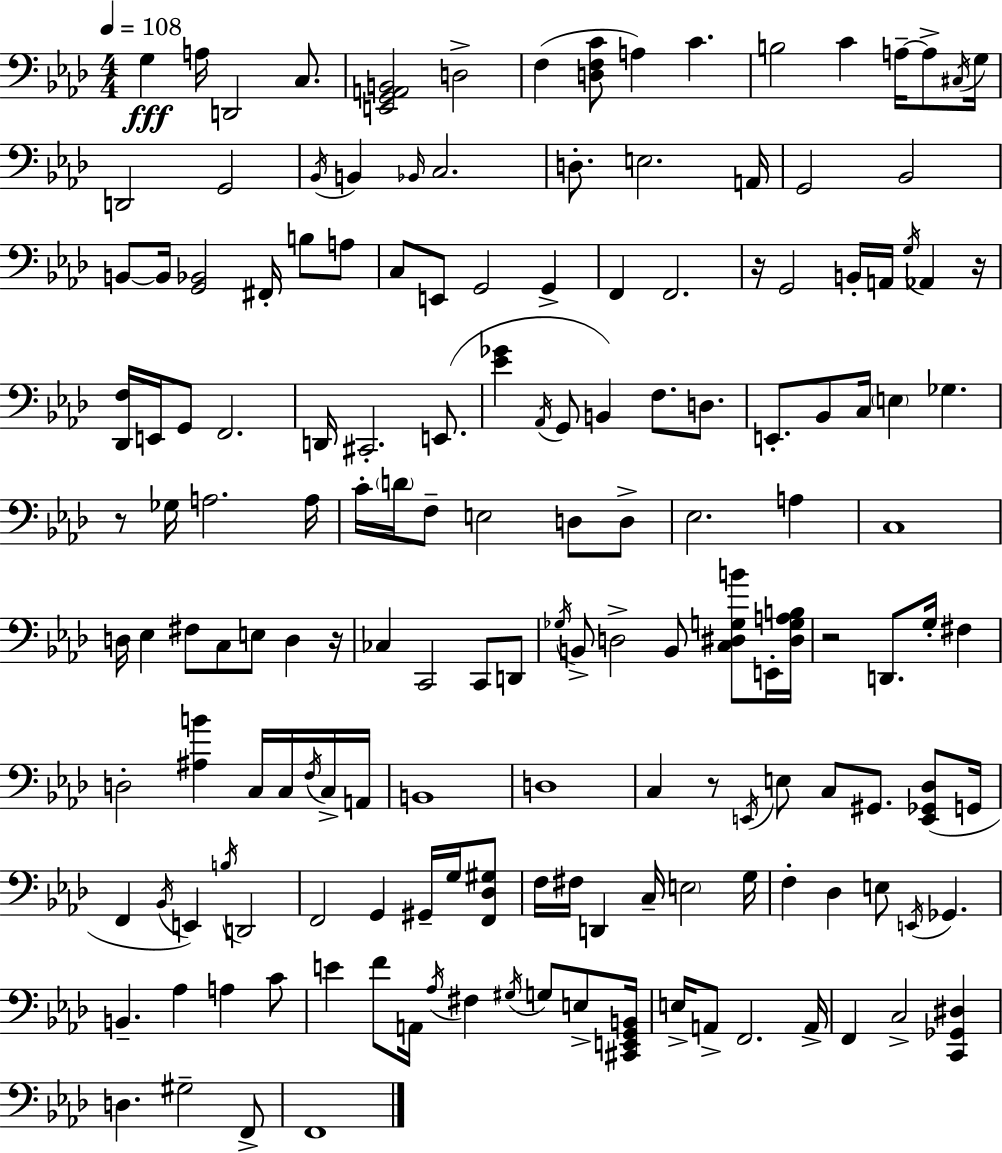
G3/q A3/s D2/h C3/e. [E2,G2,A2,B2]/h D3/h F3/q [D3,F3,C4]/e A3/q C4/q. B3/h C4/q A3/s A3/e {C#3/s} G3/s D2/h G2/h {Bb2/s} B2/q {Bb2/s} C3/h. D3/e. E3/h. A2/s G2/h Bb2/h B2/e B2/s [G2,Bb2]/h F#2/s B3/e A3/e C3/e E2/e G2/h G2/q F2/q F2/h. R/s G2/h B2/s A2/s {G3/s} Ab2/q R/s [Db2,F3]/s E2/s G2/e F2/h. D2/s C#2/h. E2/e. [Eb4,Gb4]/q {Ab2/s} G2/e B2/q F3/e. D3/e. E2/e. Bb2/e C3/s E3/q Gb3/q. R/e Gb3/s A3/h. A3/s C4/s D4/s F3/e E3/h D3/e D3/e Eb3/h. A3/q C3/w D3/s Eb3/q F#3/e C3/e E3/e D3/q R/s Cb3/q C2/h C2/e D2/e {Gb3/s} B2/e D3/h B2/e [C3,D#3,G3,B4]/e E2/s [D#3,G3,A3,B3]/s R/h D2/e. G3/s F#3/q D3/h [A#3,B4]/q C3/s C3/s {F3/s} C3/s A2/s B2/w D3/w C3/q R/e {E2/s} E3/e C3/e G#2/e. [E2,Gb2,Db3]/e G2/s F2/q {Bb2/s} E2/q {B3/s} D2/h F2/h G2/q G#2/s G3/s [F2,Db3,G#3]/e F3/s F#3/s D2/q C3/s E3/h G3/s F3/q Db3/q E3/e {E2/s} Gb2/q. B2/q. Ab3/q A3/q C4/e E4/q F4/e A2/s {Ab3/s} F#3/q {G#3/s} G3/e E3/e [C#2,E2,G2,B2]/s E3/s A2/e F2/h. A2/s F2/q C3/h [C2,Gb2,D#3]/q D3/q. G#3/h F2/e F2/w